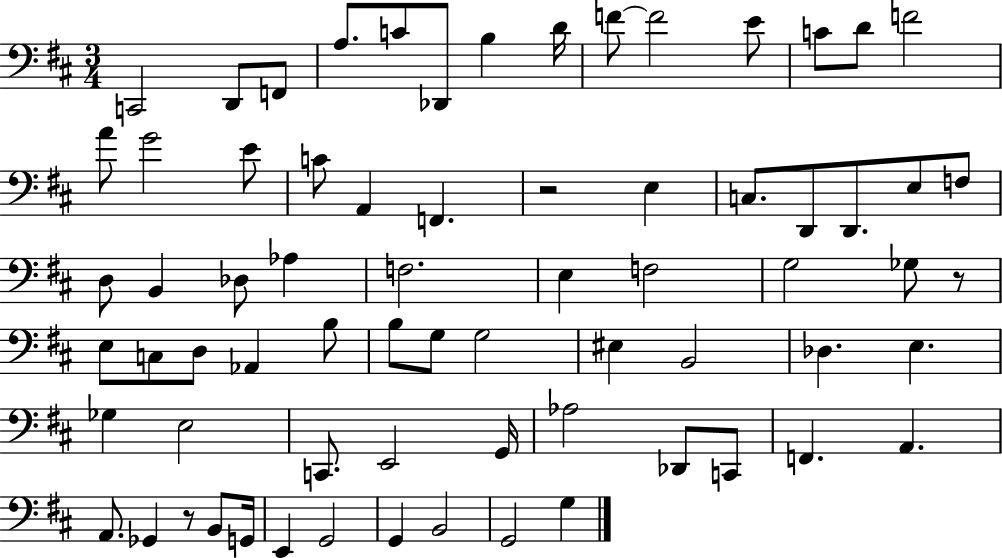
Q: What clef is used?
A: bass